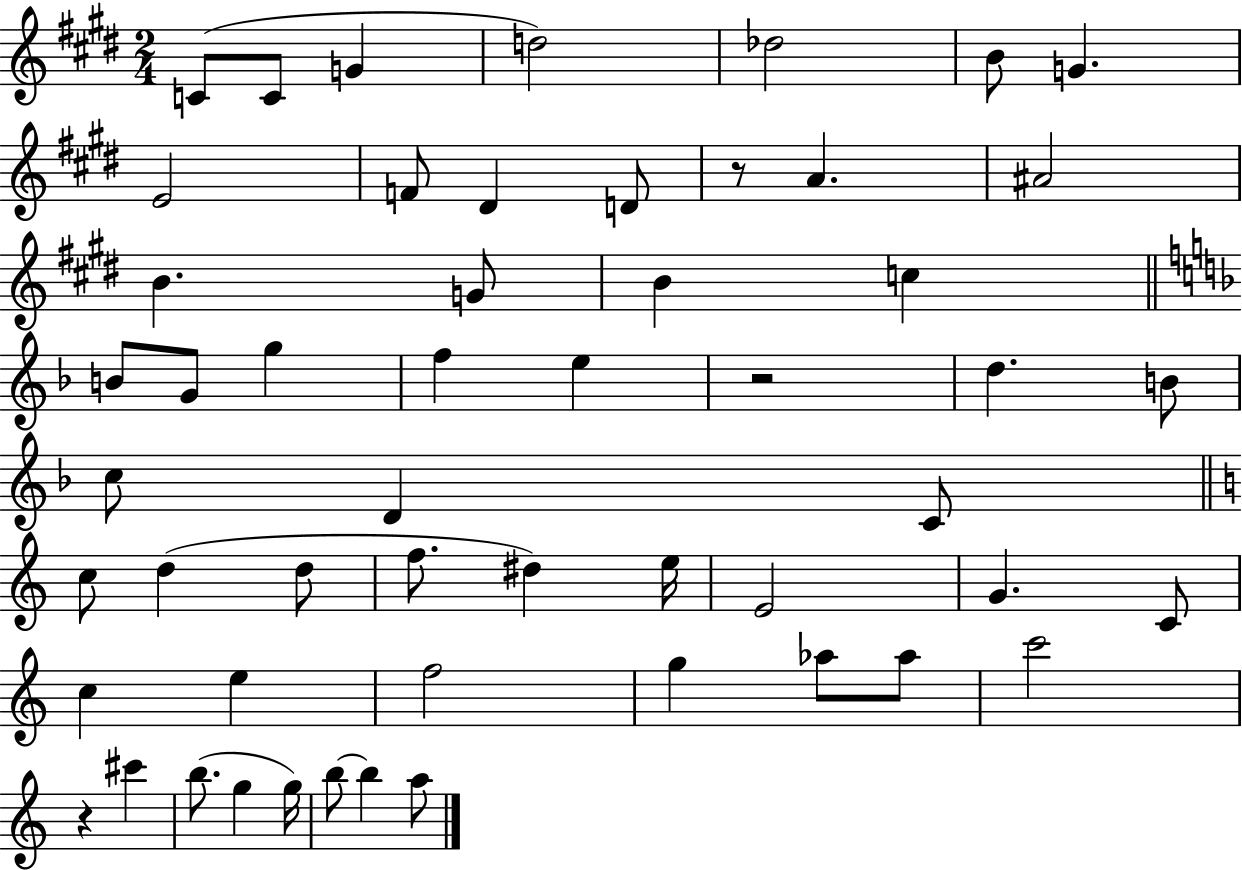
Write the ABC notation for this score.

X:1
T:
M:2/4
L:1/8
K:E
(=C =C =G2 | =d4) | _d4 | B =G3 |
E4 | =F D2 =D | z A3 | ^A4 |
B3 =G | B2 =c2 ||
K:F
=B G g2 | f2 e2 | z4 | d3 =B |
c D2 C ||
K:Am
c (d2 d | f3/2 ^d2) e/2 | E4 | G3 C |
c2 e2 | f4 | g2 _a _a | c'4 |
z2 ^c'2 | (b3/2 g2 g/2) | b- b2 a |]